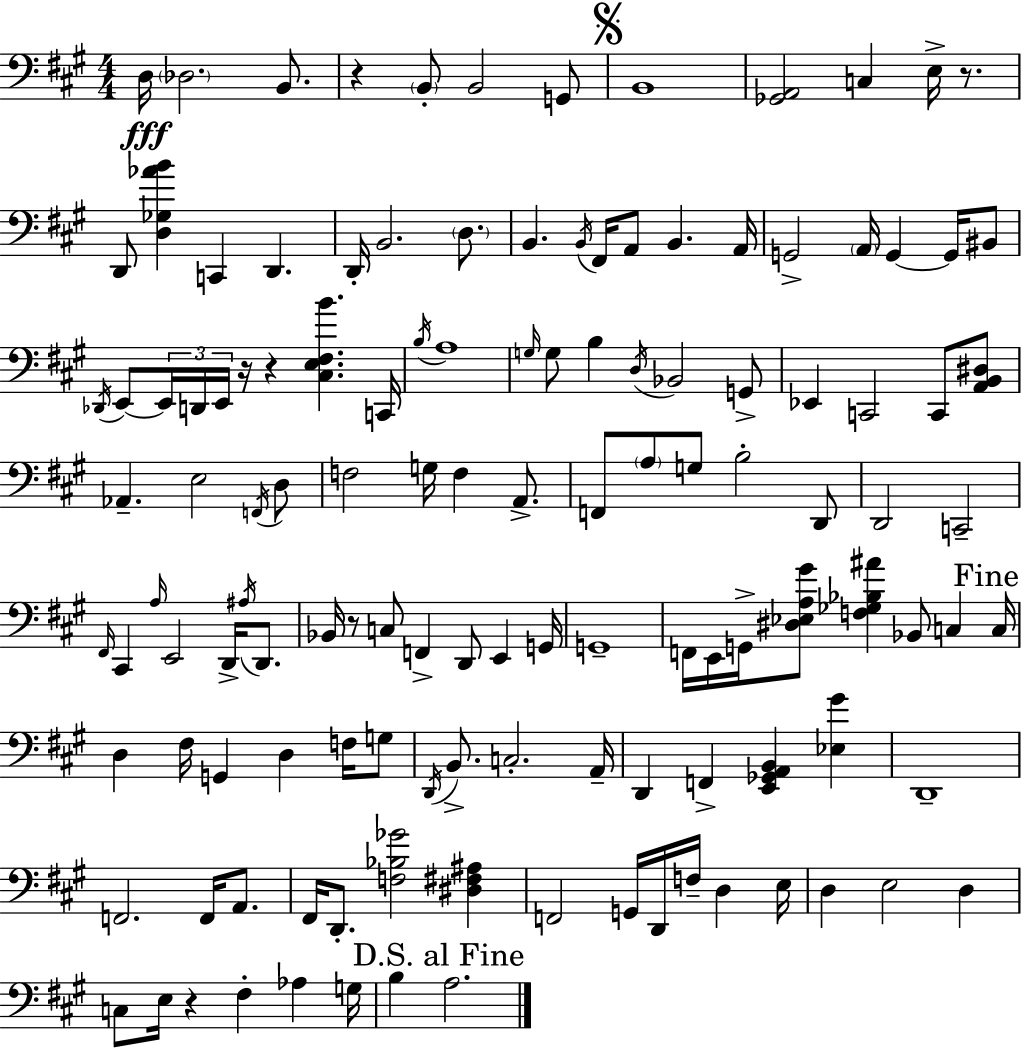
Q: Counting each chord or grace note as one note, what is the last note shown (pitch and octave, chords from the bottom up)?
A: A3